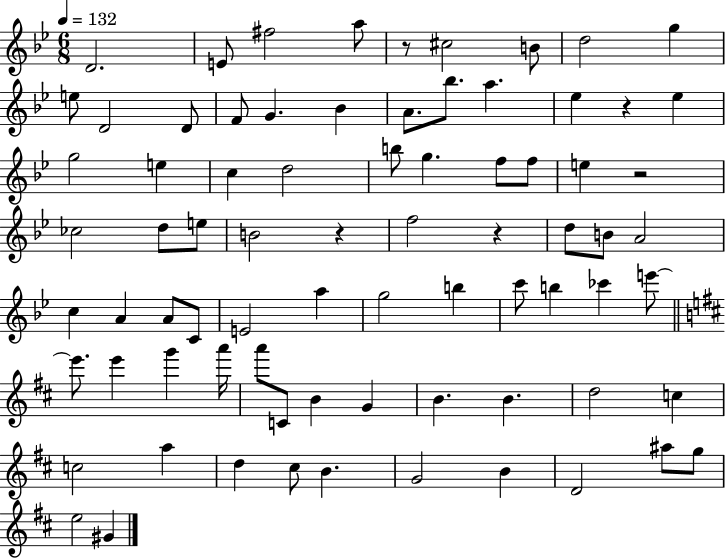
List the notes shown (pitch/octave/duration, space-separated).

D4/h. E4/e F#5/h A5/e R/e C#5/h B4/e D5/h G5/q E5/e D4/h D4/e F4/e G4/q. Bb4/q A4/e. Bb5/e. A5/q. Eb5/q R/q Eb5/q G5/h E5/q C5/q D5/h B5/e G5/q. F5/e F5/e E5/q R/h Cb5/h D5/e E5/e B4/h R/q F5/h R/q D5/e B4/e A4/h C5/q A4/q A4/e C4/e E4/h A5/q G5/h B5/q C6/e B5/q Cb6/q E6/e E6/e. E6/q G6/q A6/s A6/e C4/e B4/q G4/q B4/q. B4/q. D5/h C5/q C5/h A5/q D5/q C#5/e B4/q. G4/h B4/q D4/h A#5/e G5/e E5/h G#4/q